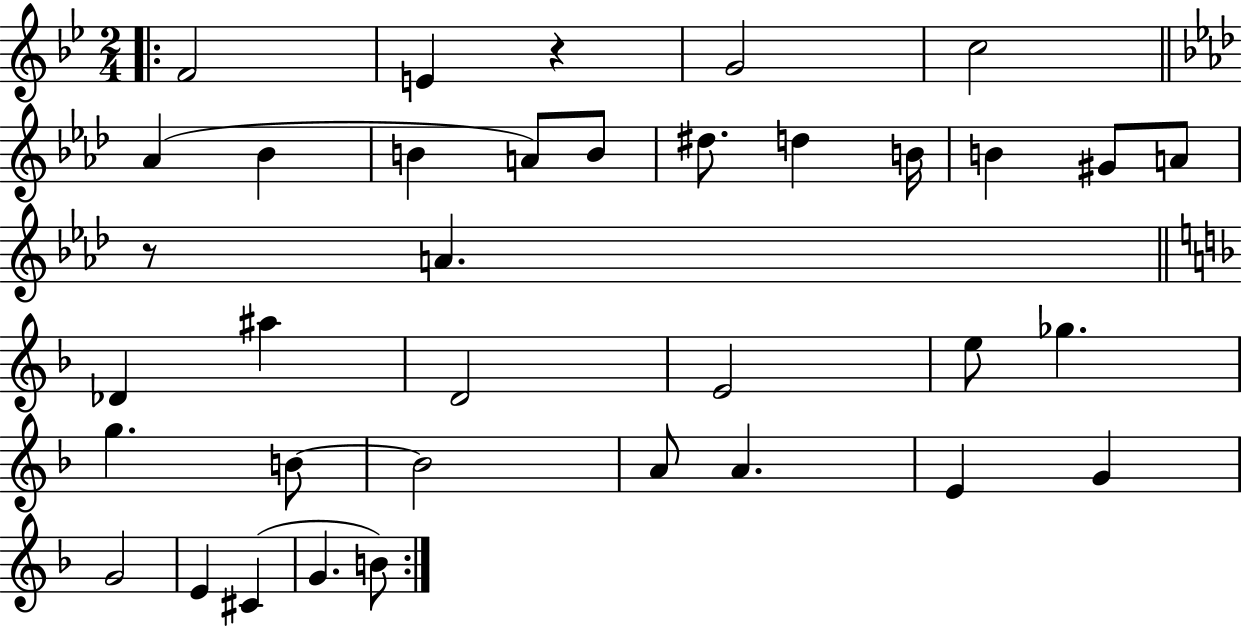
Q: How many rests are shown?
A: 2